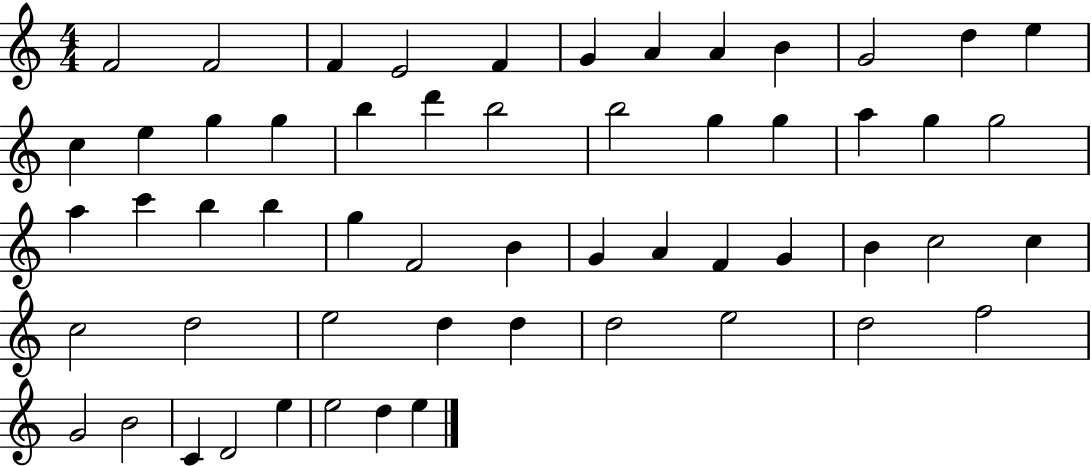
F4/h F4/h F4/q E4/h F4/q G4/q A4/q A4/q B4/q G4/h D5/q E5/q C5/q E5/q G5/q G5/q B5/q D6/q B5/h B5/h G5/q G5/q A5/q G5/q G5/h A5/q C6/q B5/q B5/q G5/q F4/h B4/q G4/q A4/q F4/q G4/q B4/q C5/h C5/q C5/h D5/h E5/h D5/q D5/q D5/h E5/h D5/h F5/h G4/h B4/h C4/q D4/h E5/q E5/h D5/q E5/q